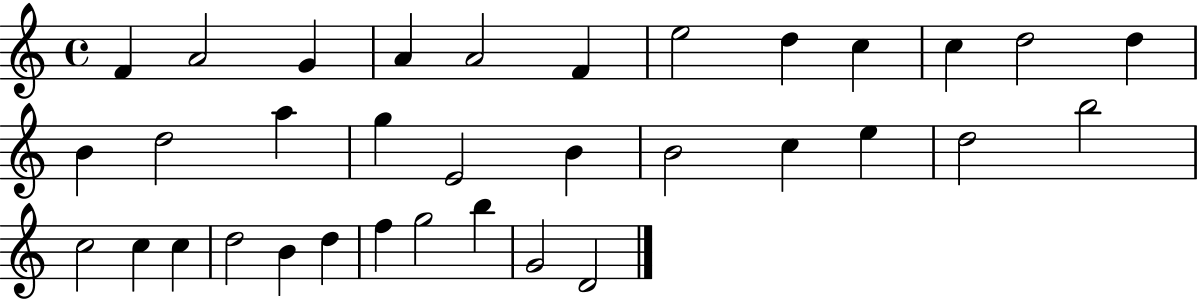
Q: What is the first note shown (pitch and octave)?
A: F4